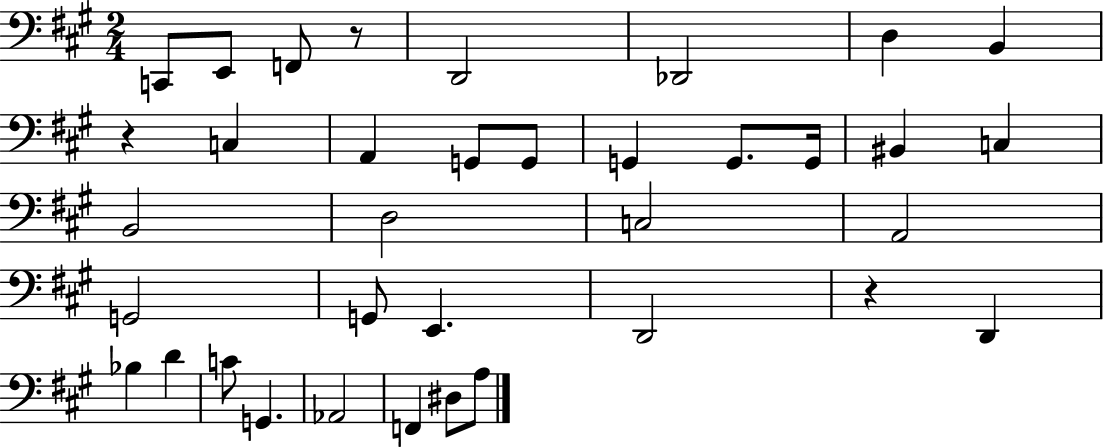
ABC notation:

X:1
T:
M:2/4
L:1/8
K:A clef=bass
=C,, E,, =F,, z | D,,4 | _D,,4 | D,2 B,,2 |
z2 =C,2 | A,,2 =G,, =G,, | =G,,2 =G,,3/2 =G,,/2 | ^B,,2 =C,2 |
B,,4 | D,4 | =C,4 | A,,4 |
=G,,4 | =G,, E,,3 | D,,4 | z2 D,,2 |
_B,2 D2 | =C =G,,3 | _A,,4 | =F,,2 ^D, A, |]